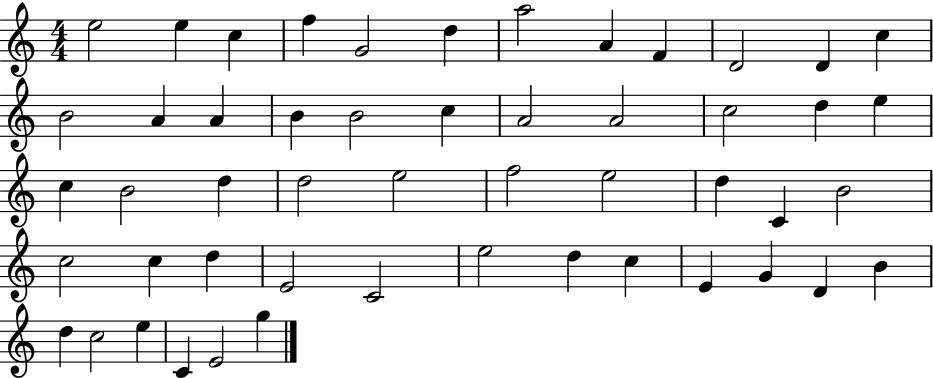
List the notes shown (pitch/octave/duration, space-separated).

E5/h E5/q C5/q F5/q G4/h D5/q A5/h A4/q F4/q D4/h D4/q C5/q B4/h A4/q A4/q B4/q B4/h C5/q A4/h A4/h C5/h D5/q E5/q C5/q B4/h D5/q D5/h E5/h F5/h E5/h D5/q C4/q B4/h C5/h C5/q D5/q E4/h C4/h E5/h D5/q C5/q E4/q G4/q D4/q B4/q D5/q C5/h E5/q C4/q E4/h G5/q